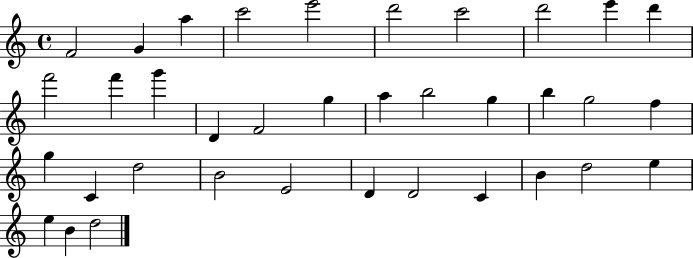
F4/h G4/q A5/q C6/h E6/h D6/h C6/h D6/h E6/q D6/q F6/h F6/q G6/q D4/q F4/h G5/q A5/q B5/h G5/q B5/q G5/h F5/q G5/q C4/q D5/h B4/h E4/h D4/q D4/h C4/q B4/q D5/h E5/q E5/q B4/q D5/h